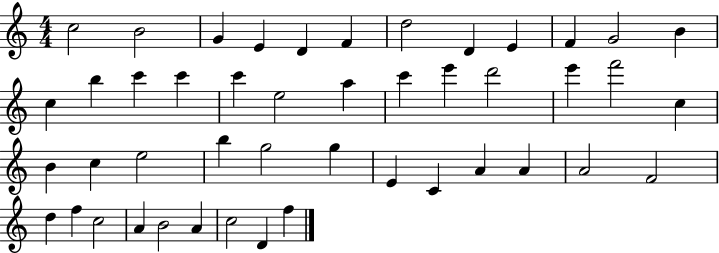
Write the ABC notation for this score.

X:1
T:
M:4/4
L:1/8
K:C
c4 B4 | G2 E2 D2 F2 | d4 D2 E2 | F2 G4 B2 |
c2 b2 c'2 c'2 | c'2 e4 a2 | c'2 e'2 d'4 | e'2 f'4 c2 |
B2 c2 e4 | b2 g4 g2 | E2 C2 A2 A2 | A4 F4 |
d2 f2 c4 | A2 B4 A2 | c4 D2 f2 |]